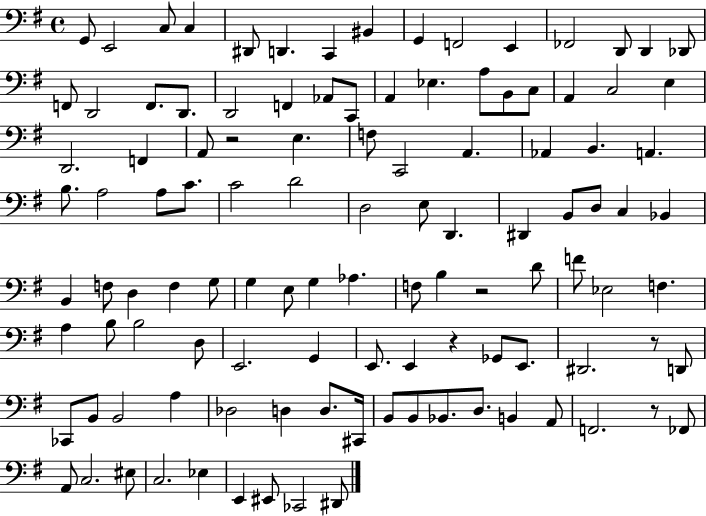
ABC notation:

X:1
T:
M:C
L:1/8
K:G clef=bass
G,, E,,4 C, C,2 | ^D,, =D,,3 C,,2 ^B,,2 | G,,2 =F,,4 E,,2 | _F,,4 D,, D,,2 _D,, |
=F,, D,,4 =F,,3/2 D,,3/2 | D,,4 =F,,2 _A,, C,, | A,,2 _E,3 A, B,, C, | A,,2 C,4 E,2 |
D,,6 =F,,2 | A,, z4 E,3 | =F, C,,4 A,,3 | _A,,2 B,,3 =A,,3 |
B,3/2 A,4 A, C3/2 | C4 D4 | D,4 E, D,,3 | ^D,,2 B,, =D, C,2 _B,,2 |
B,,2 =F, D,2 =F,2 G, | G,2 E, G,2 _A,3 | =F, B,2 z4 D | =F _E,4 =F,3 |
A,2 B, B,4 D, | E,,6 G,,2 | E,,3/2 E,,2 z2 _G,, E,,3/2 | ^D,,6 z =D,, |
_C,, B,, B,,4 A,2 | _D,4 =D,2 =D,3/2 ^C,,/2 | B,, B,, _B,,3/2 D,3/2 =B,,2 A,, | =F,,6 z _F,, |
A,, C,6 ^E, | C,6 _E,2 | E,,2 ^E,, _C,,4 ^D,, |]